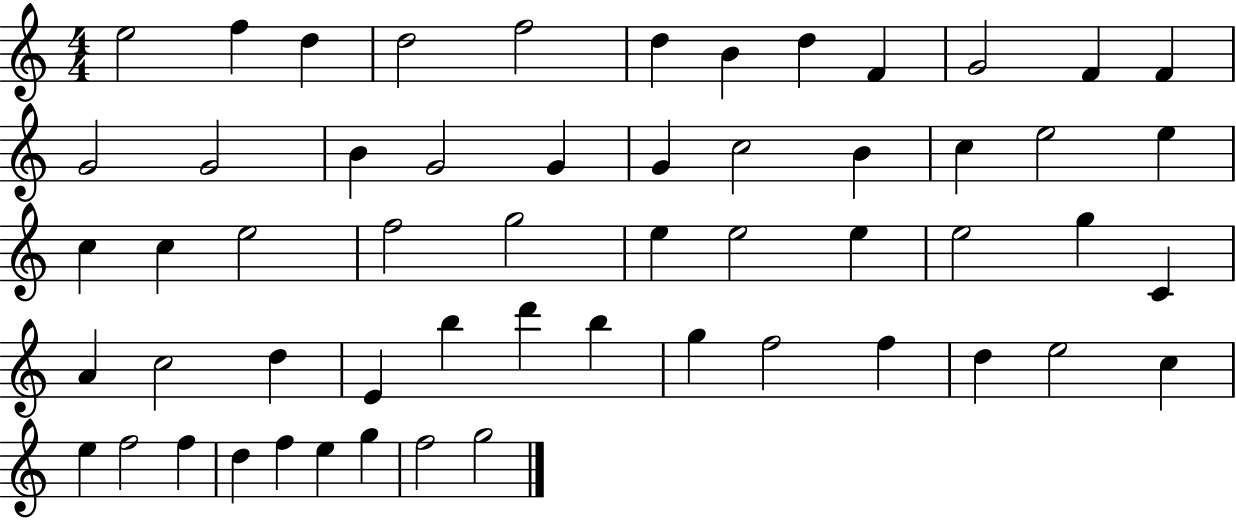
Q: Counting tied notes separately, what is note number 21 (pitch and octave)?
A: C5